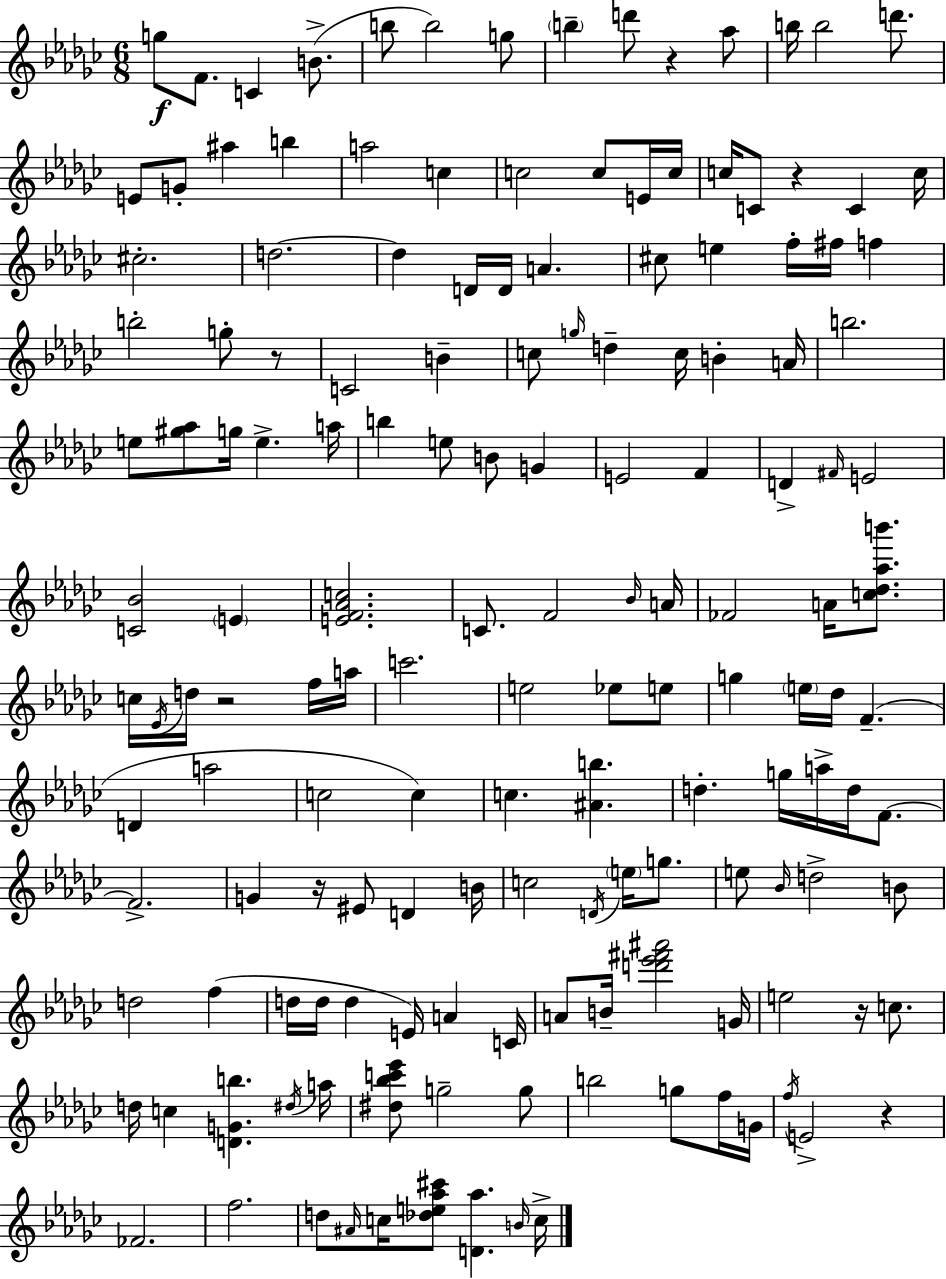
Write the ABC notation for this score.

X:1
T:
M:6/8
L:1/8
K:Ebm
!f!=g F3/2 =C2 (!accent!=B3/2 | =b =b4) =g | !tenuto!=b2 =d' z2 a | =b/2 =b4 =d'3/2 |
=E .=G ^a2 =b2 | =a4 =c2 | =c4 =c =E/2 =c/2 | =c/2 =C z2 =C2 =c/2 |
.^c6 | =d6- | =d2 =D/2 =D/2 =A3 | ^c =e2 .f/2 ^f/2 =f2 |
.=b4 .=g z | =C4 !tenuto!=B2 | =c {=g/2} !tenuto!=d2 =c/2 .=B2 =A/2 | =b6 |
=e [^ga] =g/2 !accent!=e3 =a/2 | =b2 =e =B =G2 | =E4 F2 | !accent!=D2 {^F/2} =E4 |
[=CB]4 =E2 | [=EFA=c]6 | =C3/2 F4 {B/2} =A/2 | _F4 =A/2 [=cd_a=b']3/2 |
=c/2 {/E/2} =d/2 z4 f/2 =a/2 | =c'6 | =e4 _e =e | =g2 =e/2 d/2 (!tenuto!F3 |
=D2 =a4 | =c4 =c2) | =c3 [^A=b]3 | .=d3 =g/2 !accent!=a/2 =d/2 F3/2- |
!accent!F6 | =G2 z/2 ^E =D2 =B/2 | =c4 {/=D/2} =e/2 =g3/2 | =e {B/2} !accent!=d4 =B |
=d4 (f2 | =d/2 =d/2 =d2 =E/2) =A2 =C/2 | =A !tenuto!=B/2 [=d'e'^f'^a']4 =G/2 | =e4 z/2 =c3/2 |
=d/2 =c2 [=D=G=b]3 {/^d/2} =a/2 | [^db=c'e'] !tenuto!=g4 =g | =b4 =g f/2 =G/2 | {/f/2} !accent!=E4 z2 |
_F6 | f6 | =d {^A/2} =c/2 [_d=e_a^c'] [=D_a]3 {=B/2} !accent!=c/2 |]